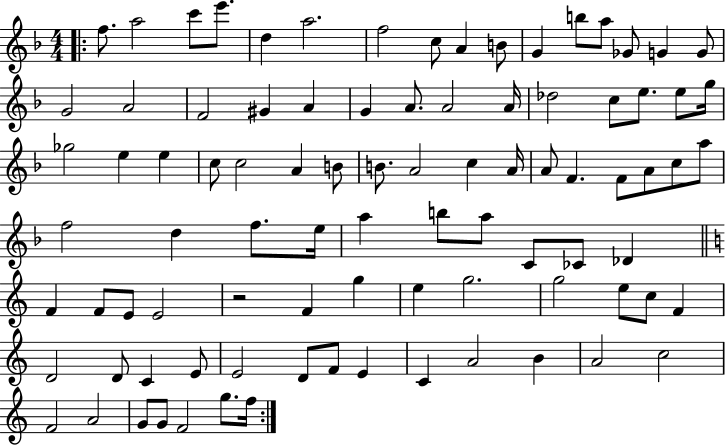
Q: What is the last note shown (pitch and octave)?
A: F5